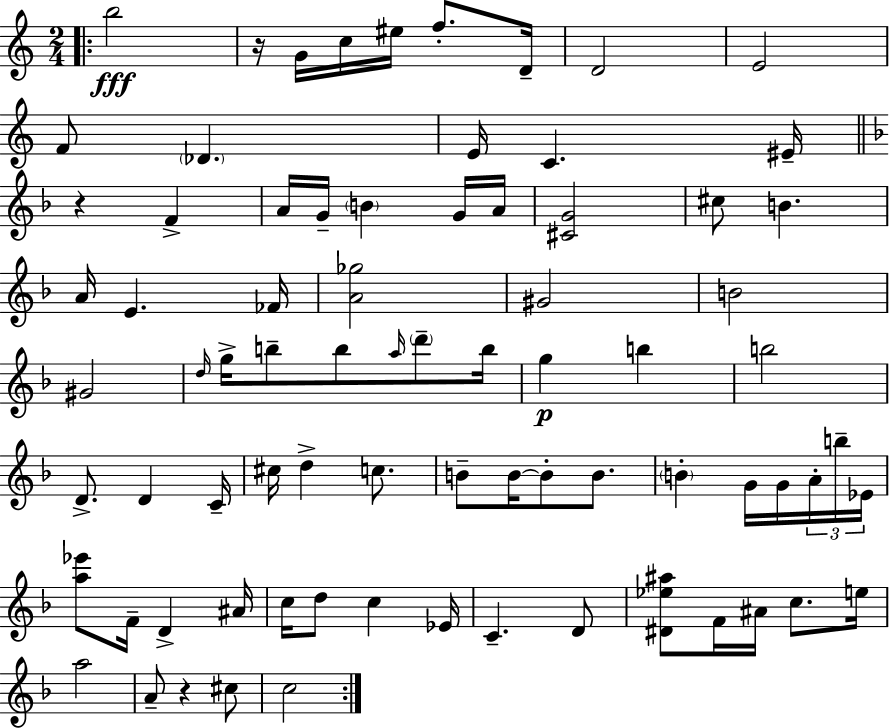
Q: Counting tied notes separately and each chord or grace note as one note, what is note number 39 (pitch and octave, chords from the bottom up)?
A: B5